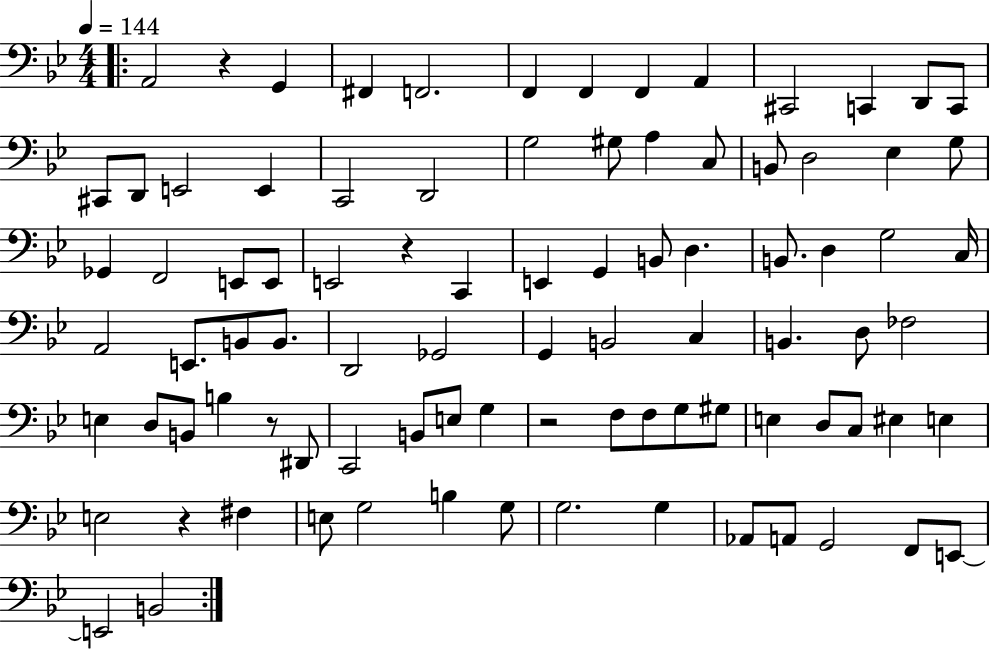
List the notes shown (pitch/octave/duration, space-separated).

A2/h R/q G2/q F#2/q F2/h. F2/q F2/q F2/q A2/q C#2/h C2/q D2/e C2/e C#2/e D2/e E2/h E2/q C2/h D2/h G3/h G#3/e A3/q C3/e B2/e D3/h Eb3/q G3/e Gb2/q F2/h E2/e E2/e E2/h R/q C2/q E2/q G2/q B2/e D3/q. B2/e. D3/q G3/h C3/s A2/h E2/e. B2/e B2/e. D2/h Gb2/h G2/q B2/h C3/q B2/q. D3/e Fb3/h E3/q D3/e B2/e B3/q R/e D#2/e C2/h B2/e E3/e G3/q R/h F3/e F3/e G3/e G#3/e E3/q D3/e C3/e E#3/q E3/q E3/h R/q F#3/q E3/e G3/h B3/q G3/e G3/h. G3/q Ab2/e A2/e G2/h F2/e E2/e E2/h B2/h